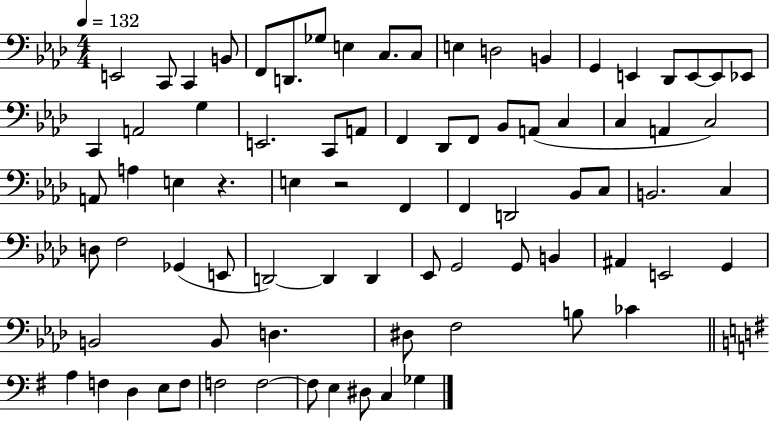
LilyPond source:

{
  \clef bass
  \numericTimeSignature
  \time 4/4
  \key aes \major
  \tempo 4 = 132
  e,2 c,8 c,4 b,8 | f,8 d,8. ges8 e4 c8. c8 | e4 d2 b,4 | g,4 e,4 des,8 e,8~ e,8 ees,8 | \break c,4 a,2 g4 | e,2. c,8 a,8 | f,4 des,8 f,8 bes,8 a,8( c4 | c4 a,4 c2) | \break a,8 a4 e4 r4. | e4 r2 f,4 | f,4 d,2 bes,8 c8 | b,2. c4 | \break d8 f2 ges,4( e,8 | d,2~) d,4 d,4 | ees,8 g,2 g,8 b,4 | ais,4 e,2 g,4 | \break b,2 b,8 d4. | dis8 f2 b8 ces'4 | \bar "||" \break \key e \minor a4 f4 d4 e8 f8 | f2 f2~ | f8 e4 dis8 c4 ges4 | \bar "|."
}